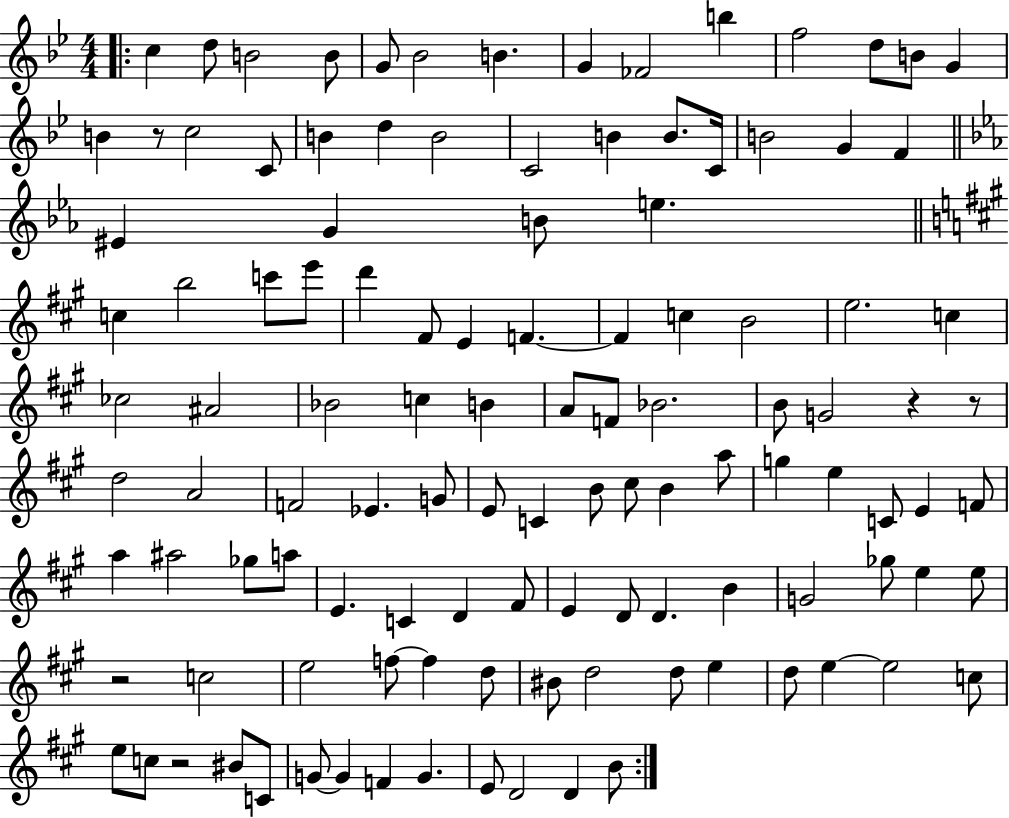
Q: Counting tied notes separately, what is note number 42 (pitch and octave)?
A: B4